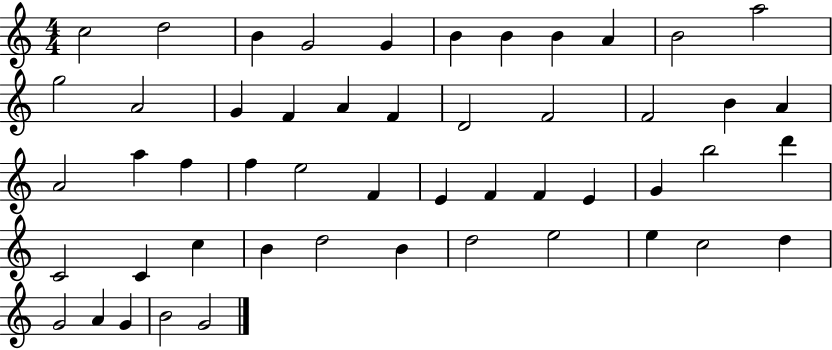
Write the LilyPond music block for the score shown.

{
  \clef treble
  \numericTimeSignature
  \time 4/4
  \key c \major
  c''2 d''2 | b'4 g'2 g'4 | b'4 b'4 b'4 a'4 | b'2 a''2 | \break g''2 a'2 | g'4 f'4 a'4 f'4 | d'2 f'2 | f'2 b'4 a'4 | \break a'2 a''4 f''4 | f''4 e''2 f'4 | e'4 f'4 f'4 e'4 | g'4 b''2 d'''4 | \break c'2 c'4 c''4 | b'4 d''2 b'4 | d''2 e''2 | e''4 c''2 d''4 | \break g'2 a'4 g'4 | b'2 g'2 | \bar "|."
}